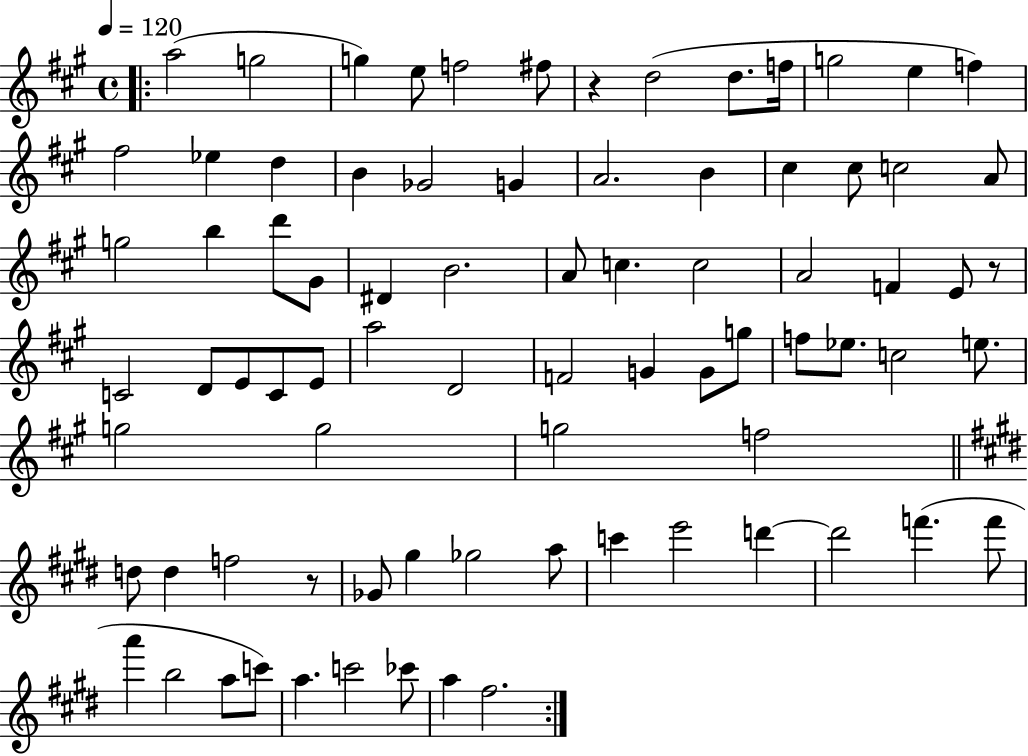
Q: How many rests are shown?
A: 3